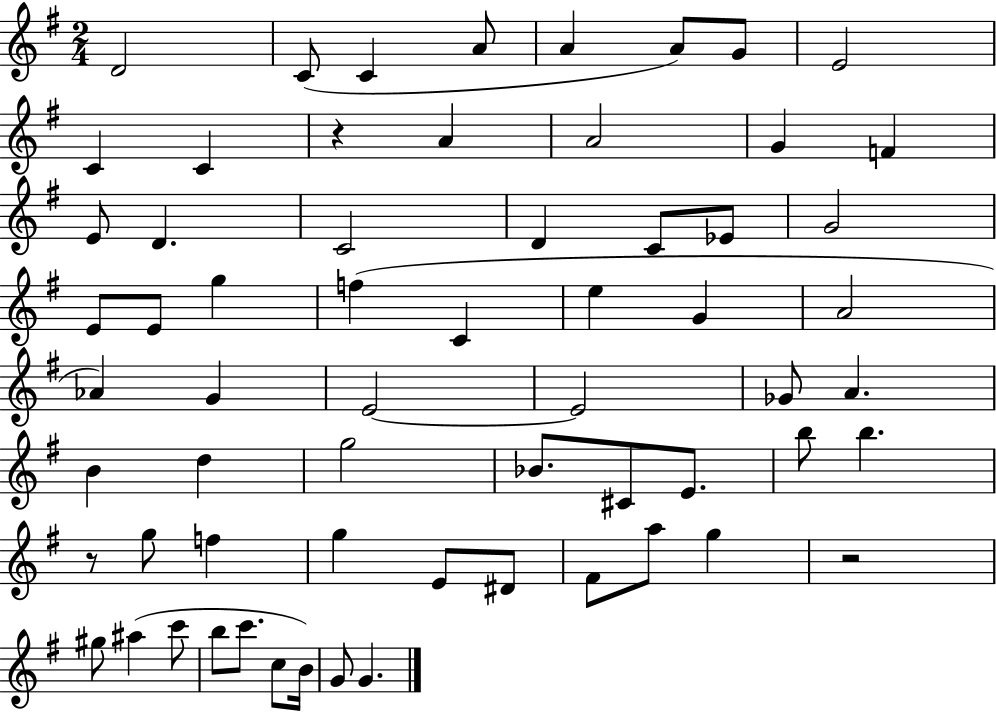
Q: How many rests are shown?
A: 3